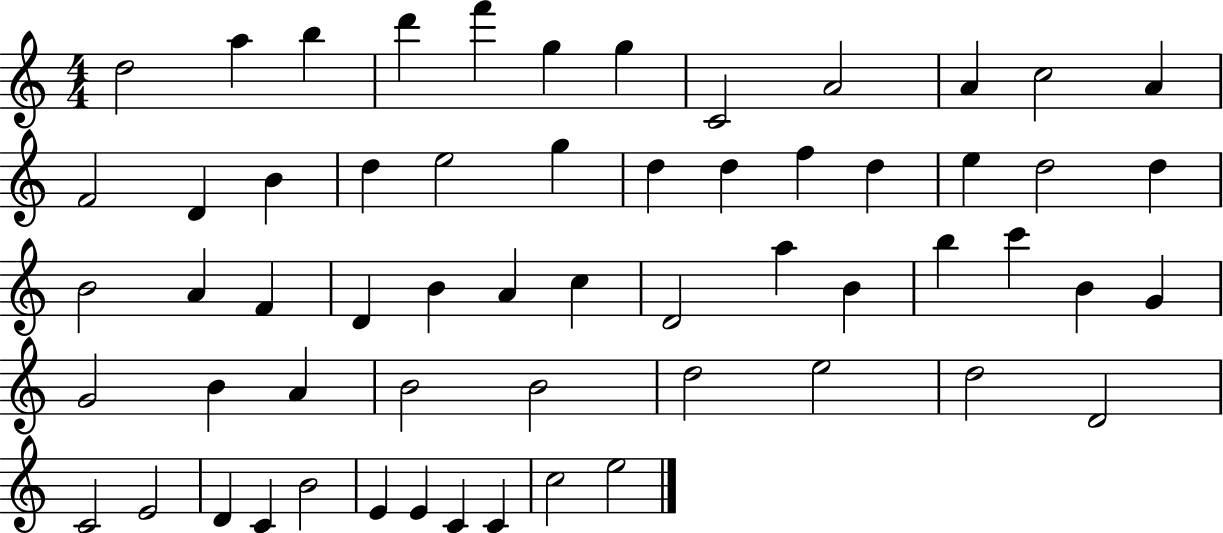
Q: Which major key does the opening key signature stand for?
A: C major